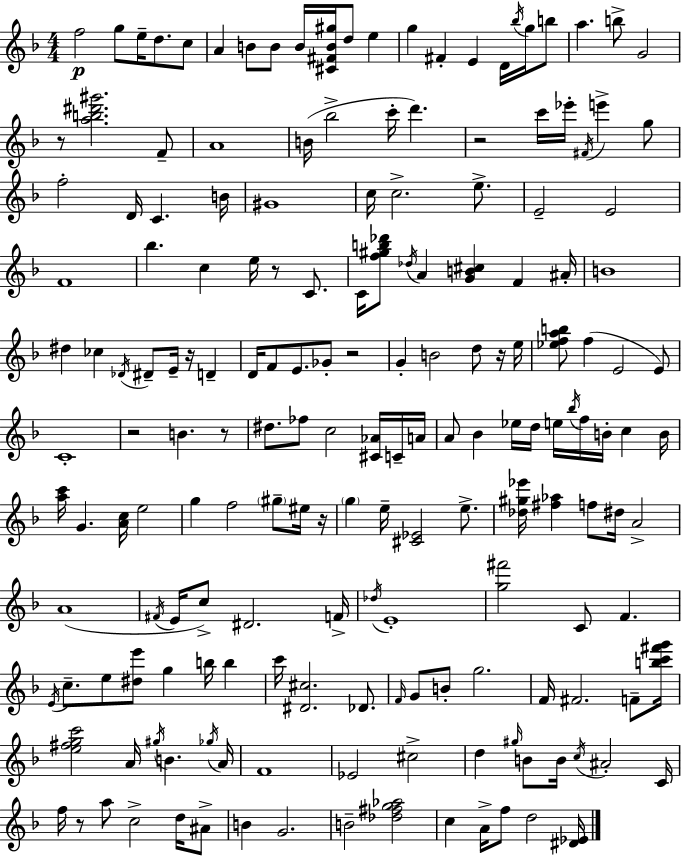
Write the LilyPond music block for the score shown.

{
  \clef treble
  \numericTimeSignature
  \time 4/4
  \key f \major
  f''2\p g''8 e''16-- d''8. c''8 | a'4 b'8 b'8 b'16 <cis' fis' b' gis''>16 d''8 e''4 | g''4 fis'4-. e'4 d'16 \acciaccatura { bes''16 } g''16 b''8 | a''4. b''8-> g'2 | \break r8 <a'' b'' dis''' gis'''>2. f'8-- | a'1 | b'16( bes''2-> c'''16-. d'''4.) | r2 c'''16 ees'''16-. \acciaccatura { fis'16 } e'''4-> g''8 | \break f''2-. d'16 c'4. b'16 | gis'1 | c''16 c''2.-> e''8.-> | e'2-- e'2 | \break f'1 | bes''4. c''4 e''16 r8 c'8. | c'16 <f'' gis'' b'' des'''>8 \acciaccatura { des''16 } a'4 <g' b' cis''>4 f'4 ais'16-. | b'1 | \break dis''4 ces''4 \acciaccatura { des'16 } dis'8-- e'16-- r16 d'4-- | d'16 f'8 e'8. ges'8-. r2 | g'4-. b'2 d''8 r16 e''16 | <ees'' f'' a'' b''>8 f''4( e'2 e'8) | \break c'1-. | r2 b'4. r8 | dis''8. fes''8 c''2 <cis' aes'>16 c'16-- a'16 | a'8 bes'4 ees''16 d''16 e''16 \acciaccatura { bes''16 } f''16 b'16-. c''4 b'16 | \break <a'' c'''>16 g'4. <a' c''>16 e''2 | g''4 f''2 \parenthesize gis''8-- eis''16 r16 | \parenthesize g''4 e''16-- <cis' ees'>2 e''8.-> | <des'' gis'' ees'''>16 <fis'' aes''>4 f''8 dis''16 a'2-> | \break a'1( | \acciaccatura { fis'16 } e'16 c''8->) dis'2. f'16-> | \acciaccatura { des''16 } e'1-. | <g'' fis'''>2 c'8 f'4. | \break \acciaccatura { e'16 } c''8.-- e''8 <dis'' e'''>8 g''4 b''16 b''4 | c'''16 <dis' cis''>2. des'8. | \grace { f'16 } g'8 b'8-. g''2. | f'16 fis'2. f'8-- <b'' c''' fis''' g'''>16 | \break <e'' fis'' g'' c'''>2 a'16 \acciaccatura { gis''16 } b'4. \acciaccatura { ges''16 } a'16 | f'1 | ees'2 cis''2-> | d''4 \grace { gis''16 } b'8 b'16 \acciaccatura { c''16 } ais'2-. c'16 | \break f''16 r8 a''8 c''2-> d''16 ais'8-> | b'4 g'2. | b'2-- <des'' fis'' g'' aes''>2 | c''4 a'16-> f''8 d''2 <dis' ees'>16 | \break \bar "|."
}